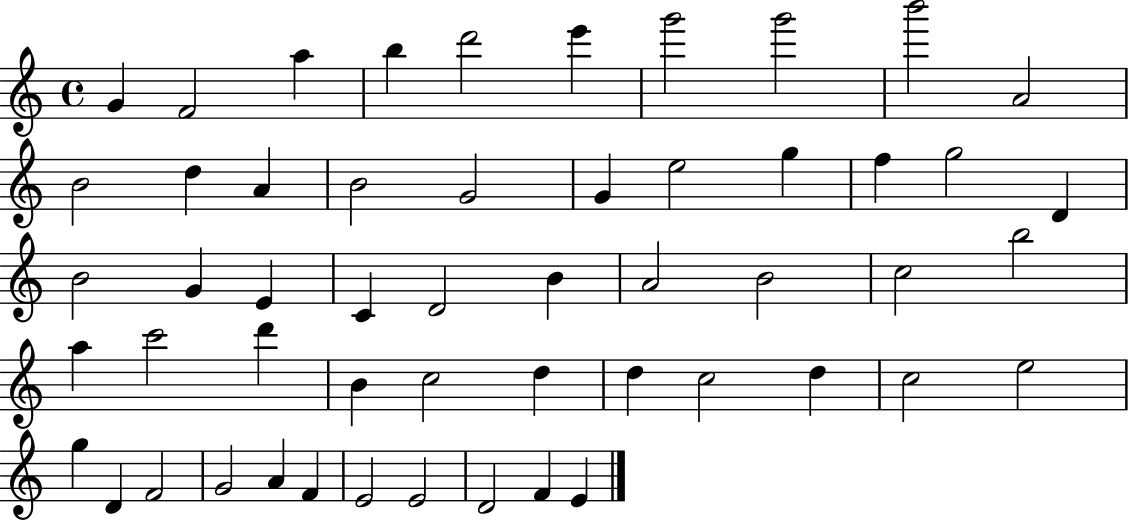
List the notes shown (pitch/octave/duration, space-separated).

G4/q F4/h A5/q B5/q D6/h E6/q G6/h G6/h B6/h A4/h B4/h D5/q A4/q B4/h G4/h G4/q E5/h G5/q F5/q G5/h D4/q B4/h G4/q E4/q C4/q D4/h B4/q A4/h B4/h C5/h B5/h A5/q C6/h D6/q B4/q C5/h D5/q D5/q C5/h D5/q C5/h E5/h G5/q D4/q F4/h G4/h A4/q F4/q E4/h E4/h D4/h F4/q E4/q